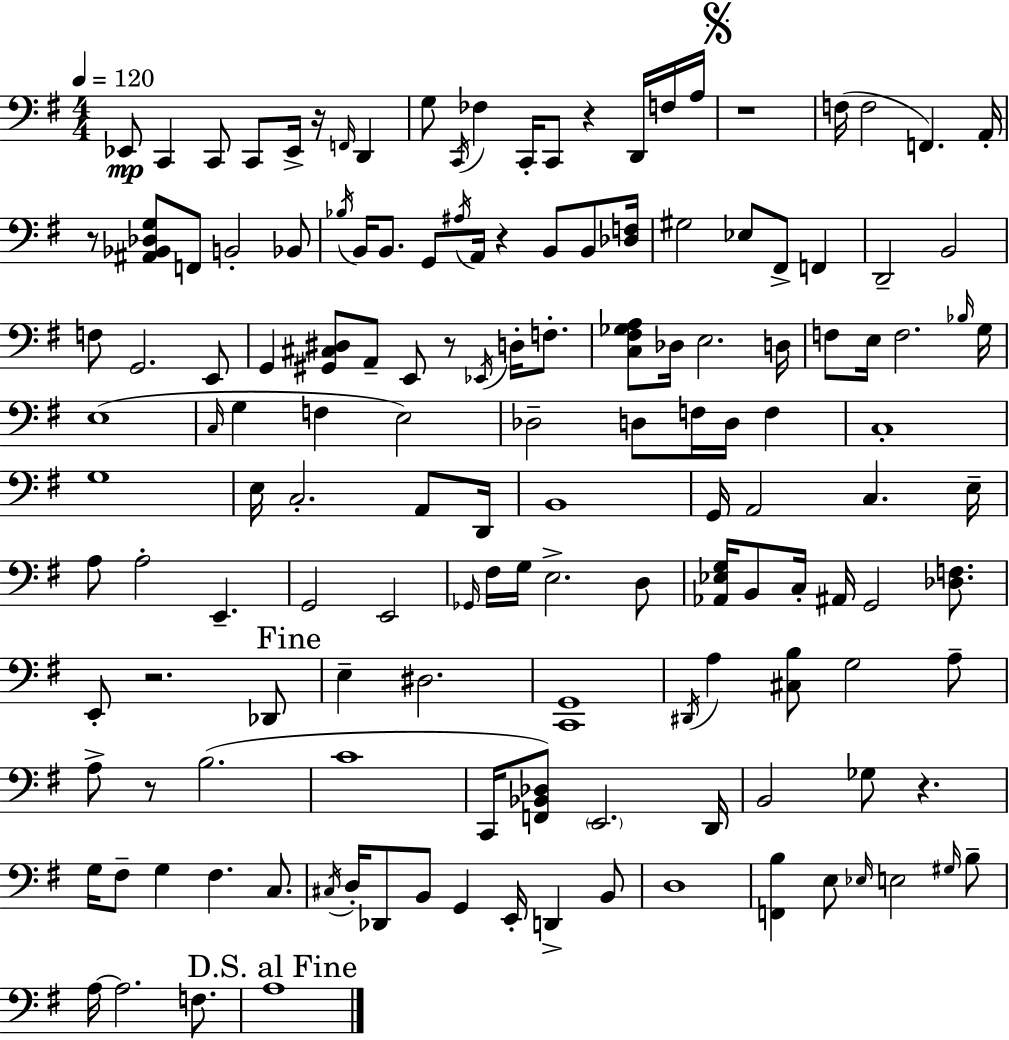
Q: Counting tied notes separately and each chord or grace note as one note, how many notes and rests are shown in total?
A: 146